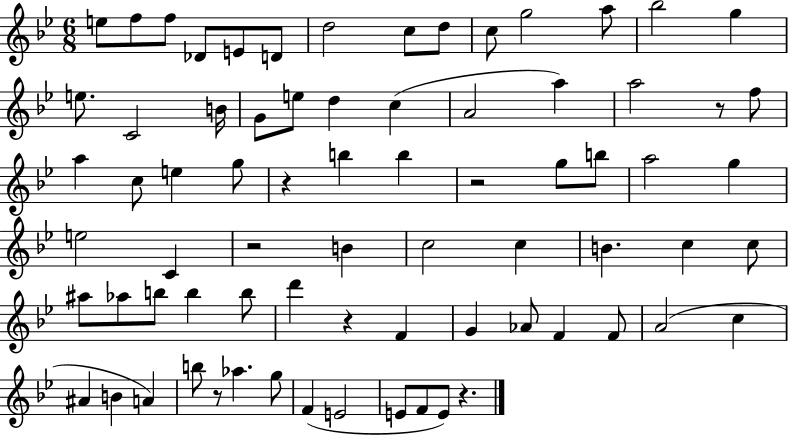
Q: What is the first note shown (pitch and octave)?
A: E5